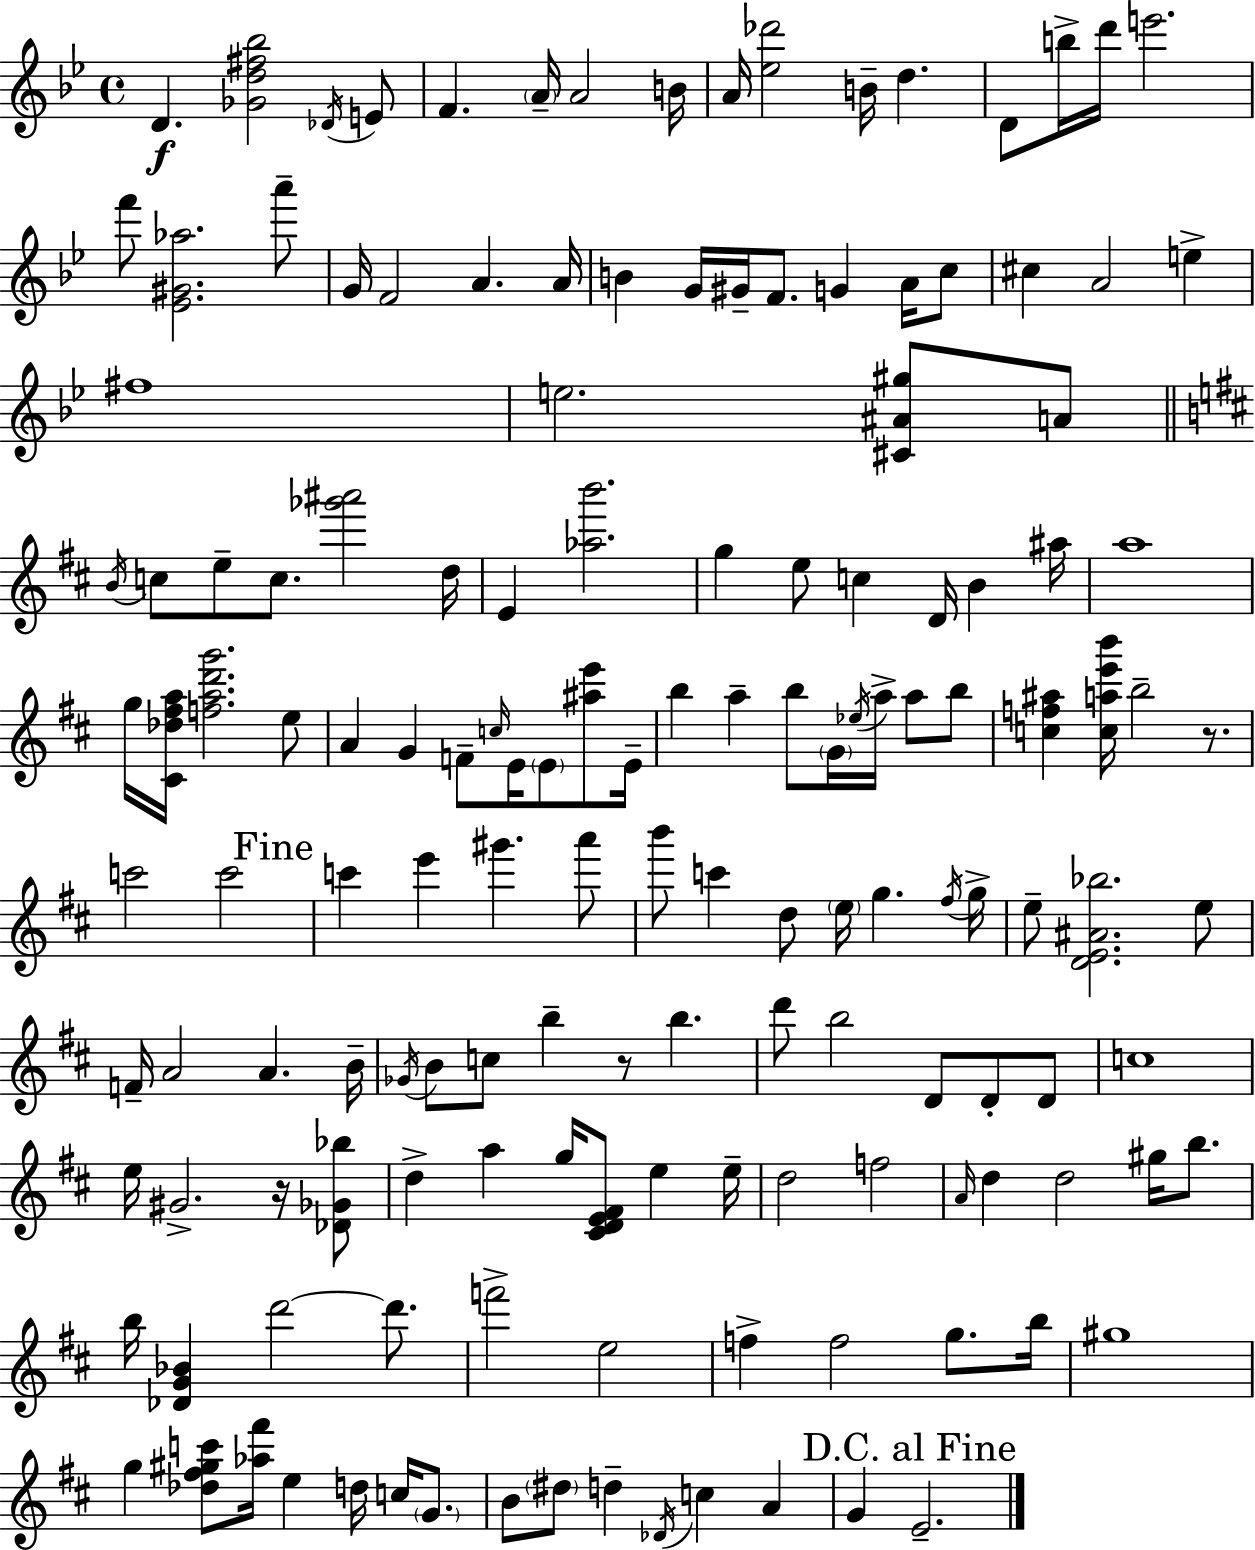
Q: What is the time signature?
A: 4/4